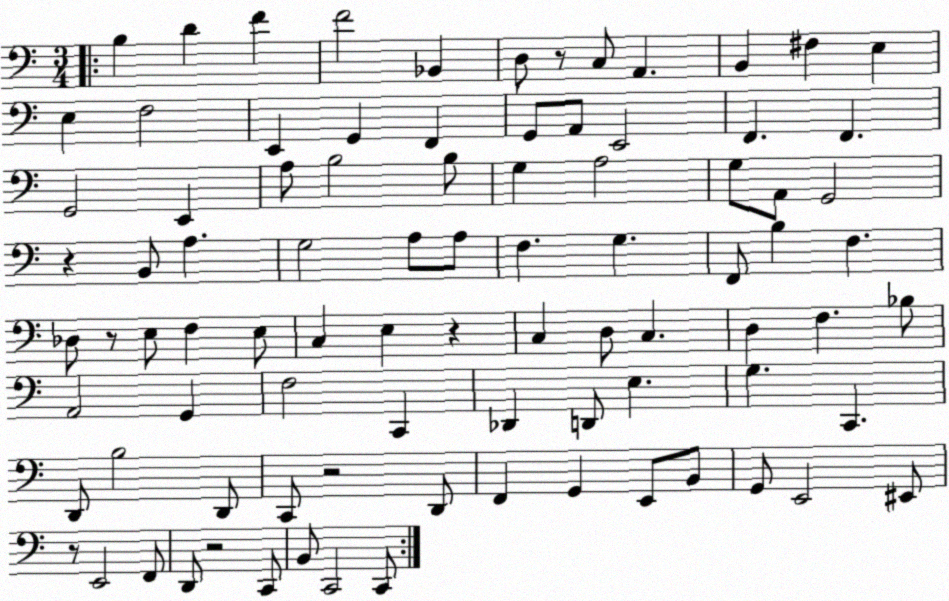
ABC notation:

X:1
T:
M:3/4
L:1/8
K:C clef=bass
|: B,2 D2 F2 | F4 _B,,2 | D, z C, A,,3 | B,,2 ^F,2 E,2 |
E,2 F,4 | E,,2 G,,2 F,,2 | G,, A,, E,,4 | F,,3 F,,3 |
G,,4 E,,2 | A, B,4 B, | G,2 A,4 | G, A,, G,,4 |
z2 B,, A,3 | G,4 A, A, | F,3 G,3 | F,, B,2 F,3 |
_D, z E, F,2 E, | C,2 E,2 z2 | C,2 D, C,3 | D,2 F,3 _B, |
A,,4 G,,2 | F,4 C,,2 | _D,,2 =D,, E,3 | G,3 C,,3 |
D,, B,4 D,, | C,, z4 D,, | F,,2 G,,2 E,, B,, | G,, E,,4 ^E,, |
z E,,4 F,, | D,, z4 C,, | B,, C,,4 C,, :|